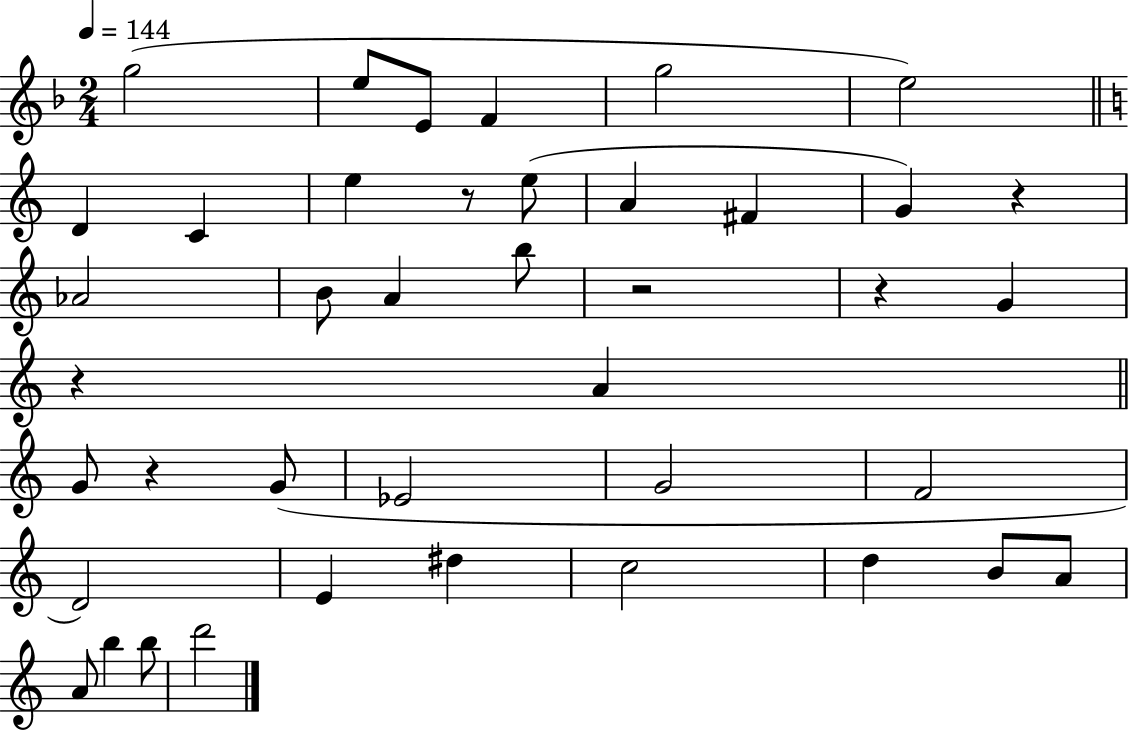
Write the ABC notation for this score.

X:1
T:
M:2/4
L:1/8
Q:1/4=144
K:F
(g4 | e E F2 | g4 | e4) ||
K:C
D2 C2 | e2 z (e | A2 ^F2 | G2) z2 |
_A4 | B A2 b | z4 | z2 G2 |
z2 A2 ||
K:C
G z2 (G | _E4 | G4 | F4 |
D4) | E2 ^d2 | c4 | d2 B A |
A b2 b | d'4 |]